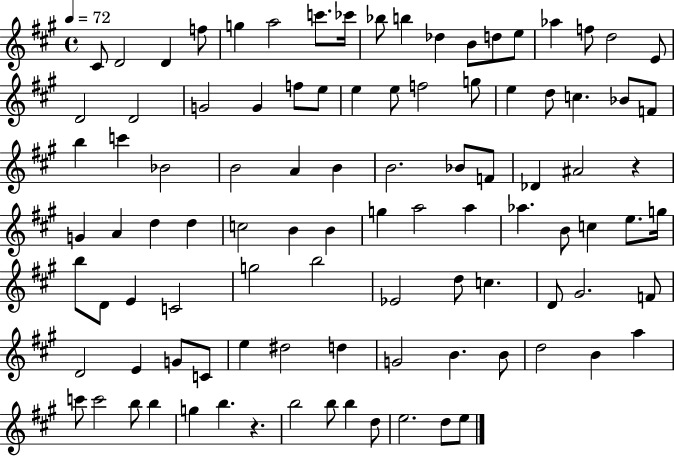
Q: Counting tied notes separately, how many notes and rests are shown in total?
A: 99